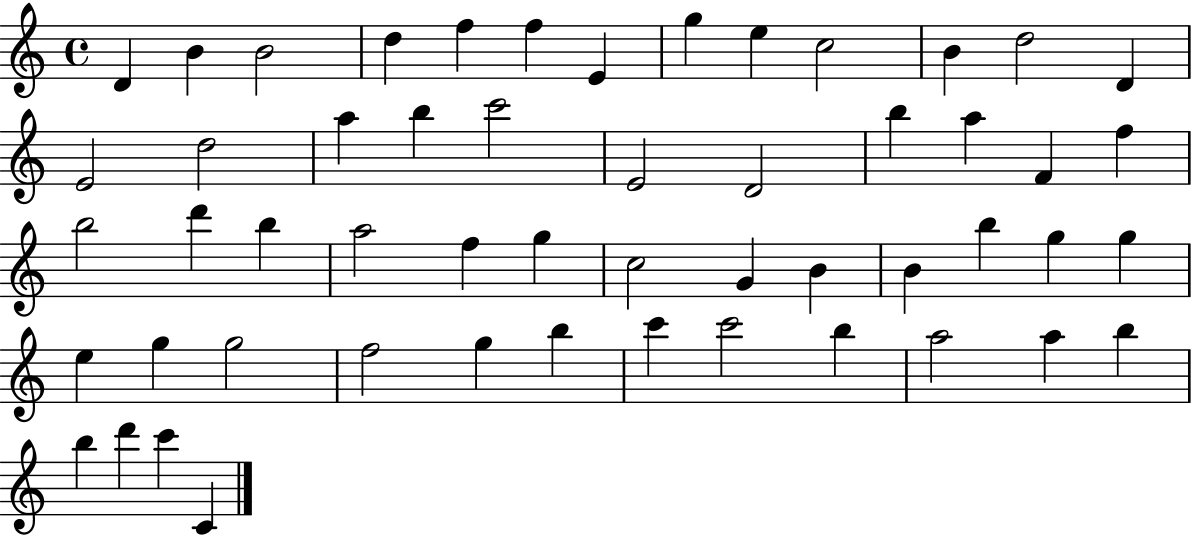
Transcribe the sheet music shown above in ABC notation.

X:1
T:
M:C
L:1/8
K:C
D2 B2 B4 | d2 f2 f2 E2 | g2 e2 c4 | B2 d4 D2 |
E4 d4 | a2 b2 c'4 | E4 D4 | b2 a2 F2 f2 |
b4 d'2 b2 | a4 f2 g2 | c4 G2 B2 | B2 b2 g2 g2 |
e2 g2 g4 | f4 g2 b2 | c'2 c'4 b2 | a4 a2 b2 |
b2 d'2 c'2 C2 |]